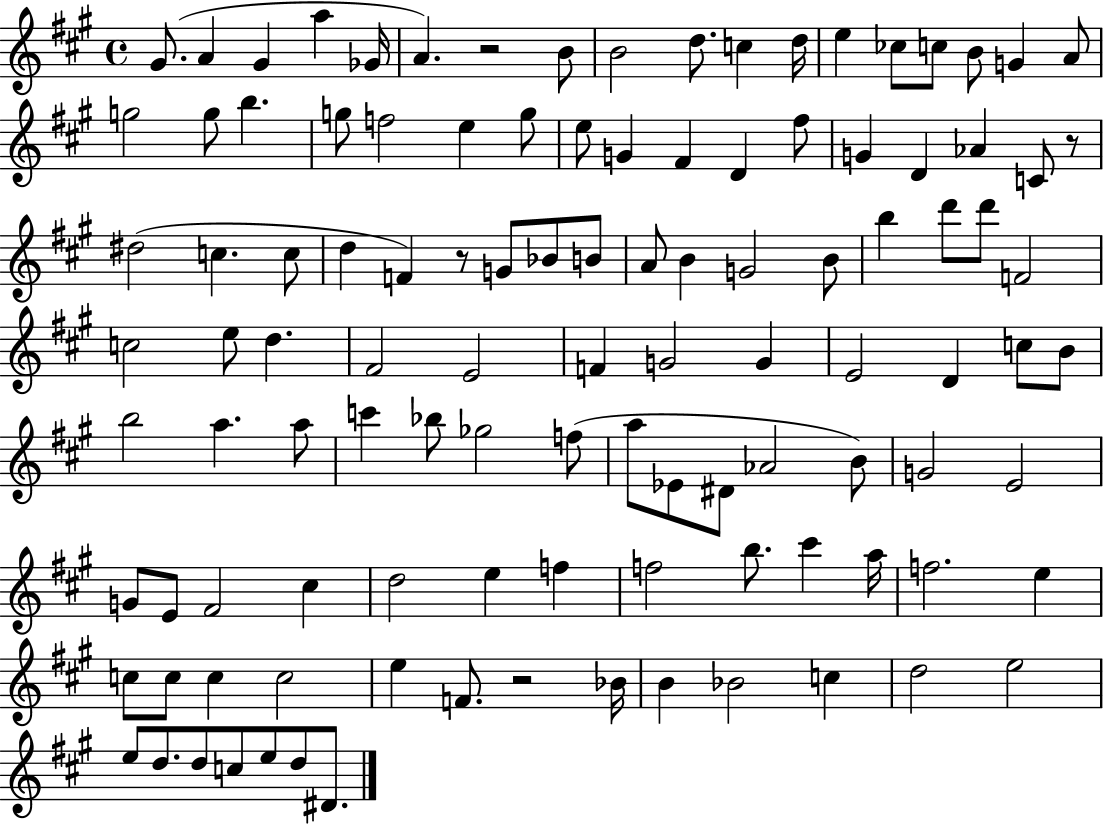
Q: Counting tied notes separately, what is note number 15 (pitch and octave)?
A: B4